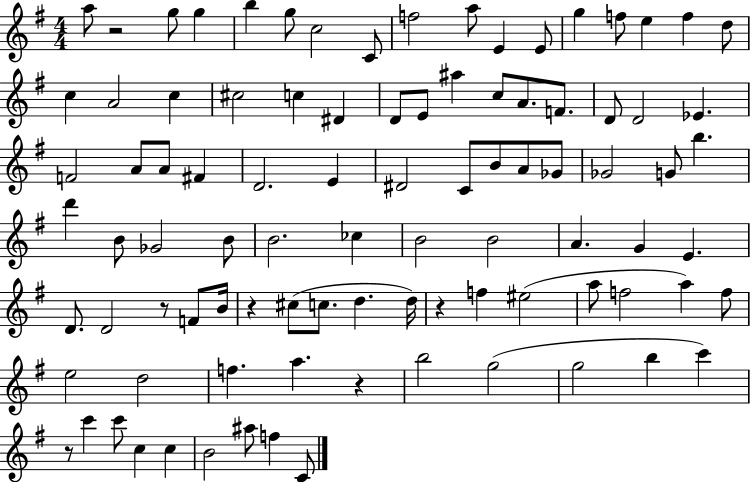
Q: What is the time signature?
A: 4/4